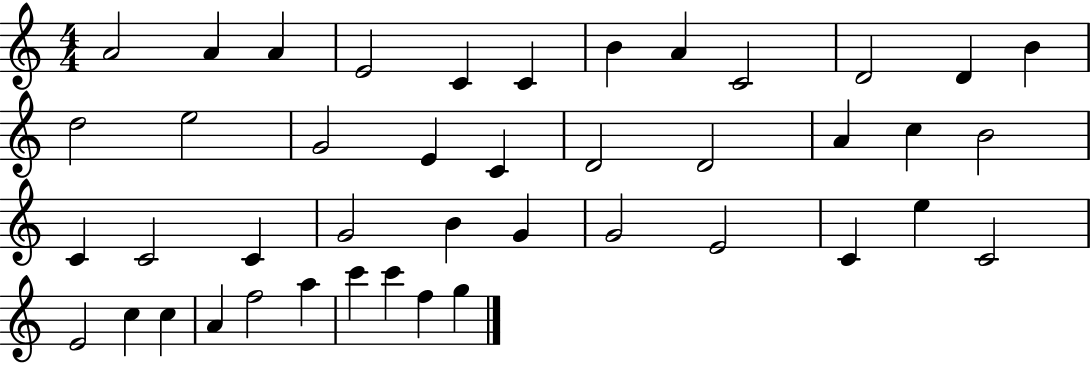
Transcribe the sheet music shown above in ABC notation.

X:1
T:
M:4/4
L:1/8
K:C
A4 A2 A2 | E4 C2 C2 | B2 A2 C4 | D4 D2 B2 |
d4 e4 | G4 E2 C2 | D4 D4 | A2 c2 B4 |
C2 C4 C2 | G4 B2 G2 | G4 E4 | C2 e2 C4 |
E4 c2 c2 | A2 f4 a2 | c'2 c'2 f2 g2 |]